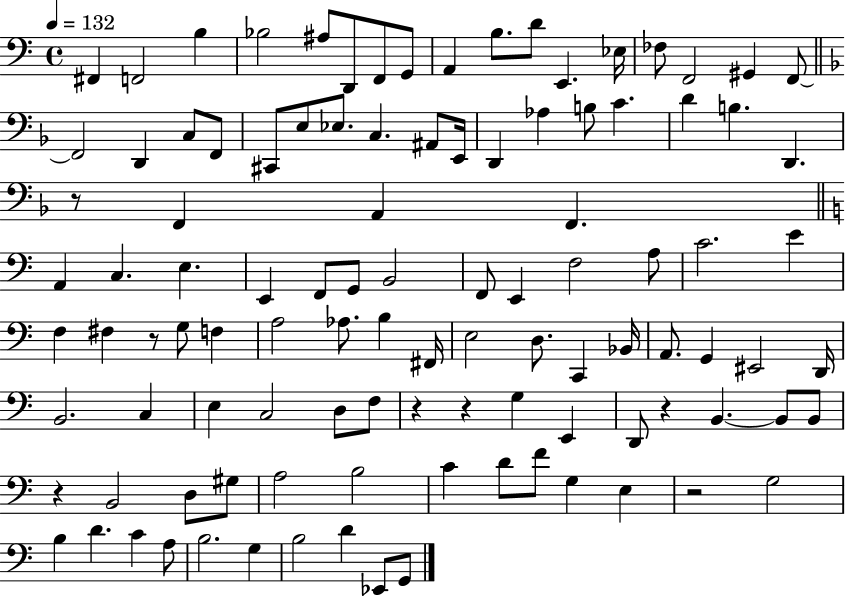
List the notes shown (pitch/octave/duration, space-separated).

F#2/q F2/h B3/q Bb3/h A#3/e D2/e F2/e G2/e A2/q B3/e. D4/e E2/q. Eb3/s Fb3/e F2/h G#2/q F2/e F2/h D2/q C3/e F2/e C#2/e E3/e Eb3/e. C3/q. A#2/e E2/s D2/q Ab3/q B3/e C4/q. D4/q B3/q. D2/q. R/e F2/q A2/q F2/q. A2/q C3/q. E3/q. E2/q F2/e G2/e B2/h F2/e E2/q F3/h A3/e C4/h. E4/q F3/q F#3/q R/e G3/e F3/q A3/h Ab3/e. B3/q F#2/s E3/h D3/e. C2/q Bb2/s A2/e. G2/q E#2/h D2/s B2/h. C3/q E3/q C3/h D3/e F3/e R/q R/q G3/q E2/q D2/e R/q B2/q. B2/e B2/e R/q B2/h D3/e G#3/e A3/h B3/h C4/q D4/e F4/e G3/q E3/q R/h G3/h B3/q D4/q. C4/q A3/e B3/h. G3/q B3/h D4/q Eb2/e G2/e